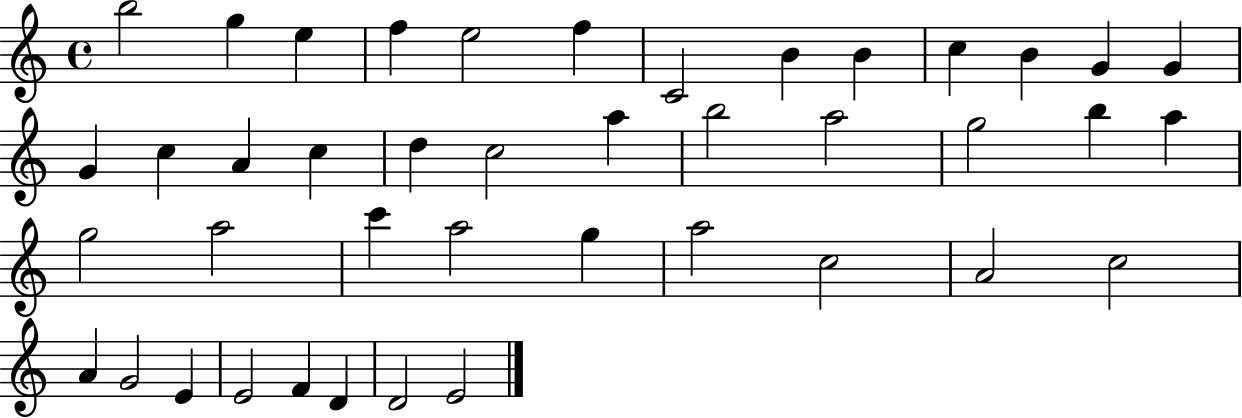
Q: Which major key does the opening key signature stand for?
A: C major